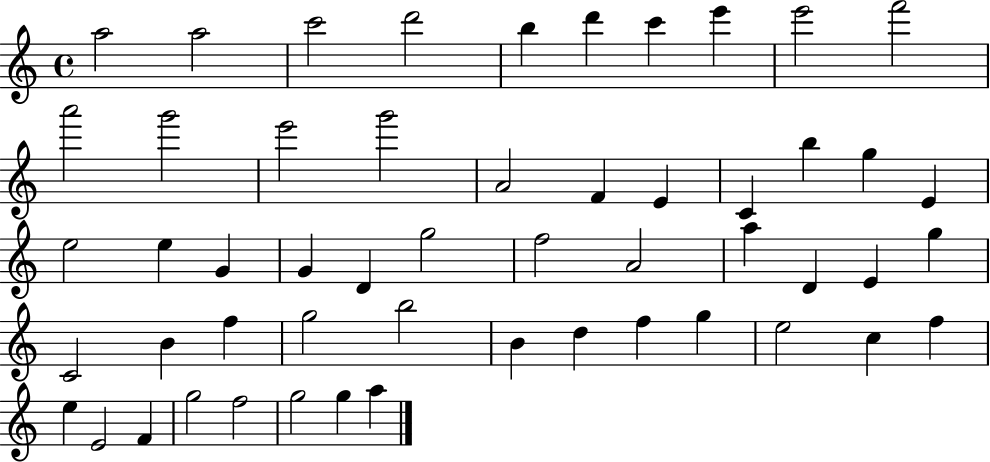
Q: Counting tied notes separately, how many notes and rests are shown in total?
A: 53